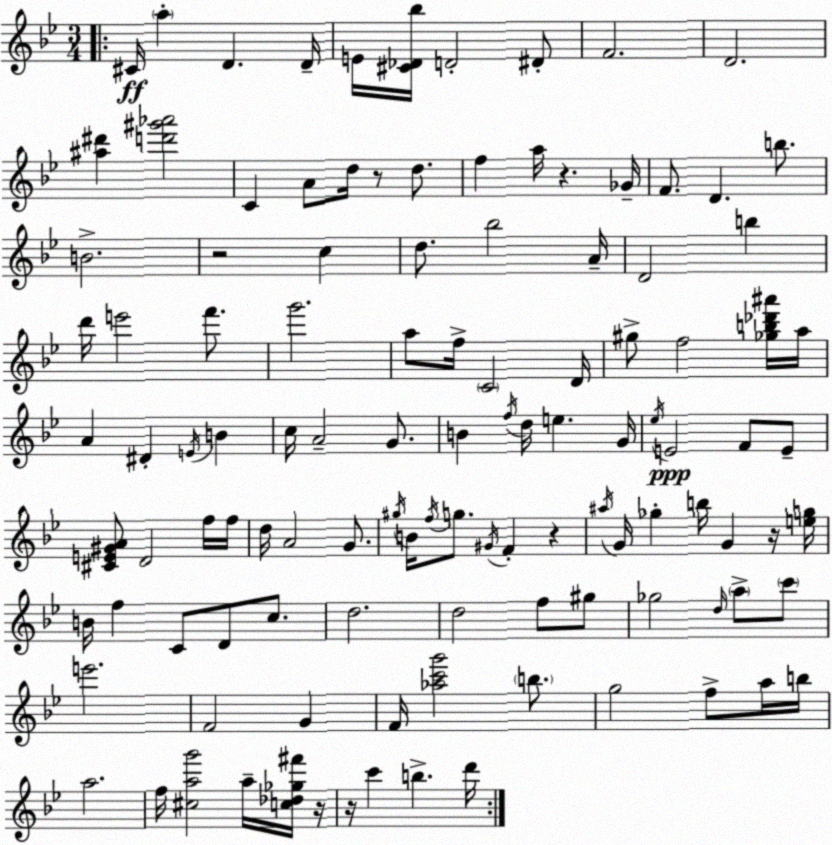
X:1
T:
M:3/4
L:1/8
K:Gm
|: !ff!^C/2 .a2 D3 !tenuto!D/2 | =E/2 [^C_Db]/2 .=D4 .^D | F6 | D6 |
[^a^d']2 [=d'^g'_a']4 | C2 A d/2 z d3/2 | f2 a/2 z3 !tenuto!_G/2 | F3/2 D3 =b3/2 |
!accent!=B6 | z4 c2 | d3/2 b4 !tenuto!A/2 | D4 =b2 |
d'/2 =e'4 f'3/2 | g'6 | a !accent!f/2 C4 D/2 | !accent!^g f4 [_g=b_d'^a']/2 =a/2 |
A2 .^D2 {/=E/2} =B2 | c/2 !tenuto!A4 G3/2 | =B2 {/f/2} d/2 =e3 G/2 | {/e/2} !ppp!=E4 F !tenuto!=E |
[^C=E^GA] D4 f/2 f/2 | d/2 A4 G3/2 | {/^g/2} =B/2 {/f/2} =g3/2 {/^G/2} .F2 z2 | {/^a/2} G/2 ._g2 =b/2 =G2 z/2 [=e=g]/2 |
=B/2 f2 C D c3/2 | d6 | d4 f ^g | _g4 {d/2} !accent!a c' |
=e'6 | F4 G2 | F/2 [_ac'g']4 =b3/2 | g4 !accent!f a/2 =b/2 |
a6 | f/2 [^cag']4 !tenuto!a/2 [=c_d_g^f']/2 z/2 | z/2 c'2 !accent!=b3 d'/2 :|